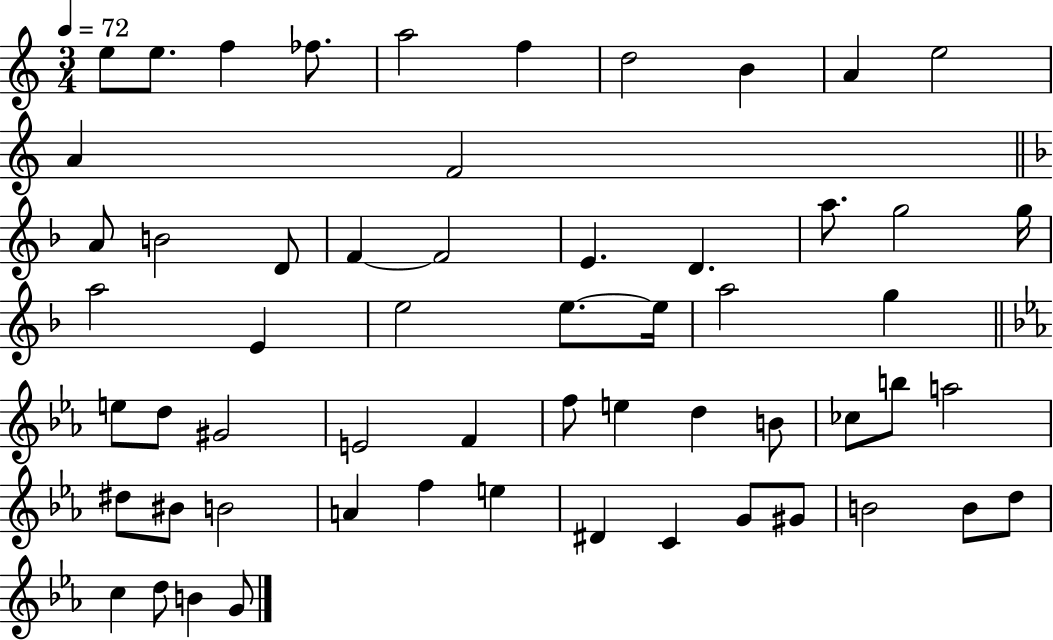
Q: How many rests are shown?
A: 0